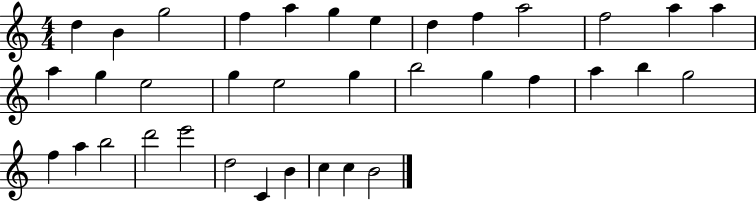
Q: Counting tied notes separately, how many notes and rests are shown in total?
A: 36